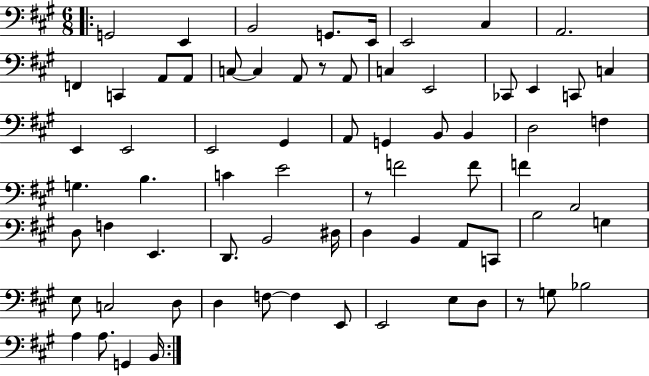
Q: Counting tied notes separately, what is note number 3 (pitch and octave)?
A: B2